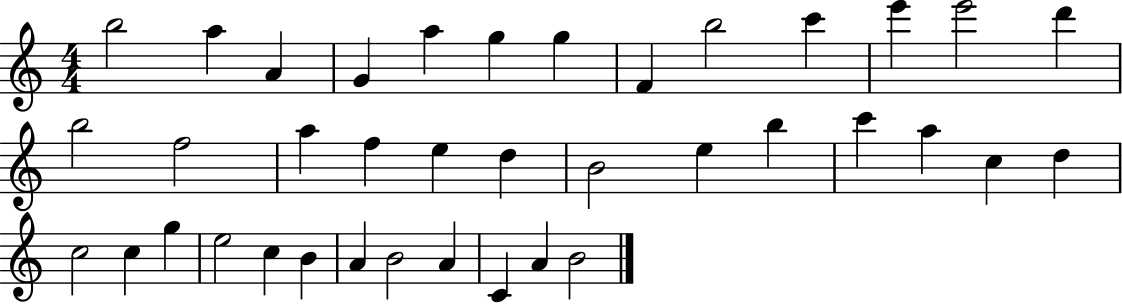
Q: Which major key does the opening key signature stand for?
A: C major